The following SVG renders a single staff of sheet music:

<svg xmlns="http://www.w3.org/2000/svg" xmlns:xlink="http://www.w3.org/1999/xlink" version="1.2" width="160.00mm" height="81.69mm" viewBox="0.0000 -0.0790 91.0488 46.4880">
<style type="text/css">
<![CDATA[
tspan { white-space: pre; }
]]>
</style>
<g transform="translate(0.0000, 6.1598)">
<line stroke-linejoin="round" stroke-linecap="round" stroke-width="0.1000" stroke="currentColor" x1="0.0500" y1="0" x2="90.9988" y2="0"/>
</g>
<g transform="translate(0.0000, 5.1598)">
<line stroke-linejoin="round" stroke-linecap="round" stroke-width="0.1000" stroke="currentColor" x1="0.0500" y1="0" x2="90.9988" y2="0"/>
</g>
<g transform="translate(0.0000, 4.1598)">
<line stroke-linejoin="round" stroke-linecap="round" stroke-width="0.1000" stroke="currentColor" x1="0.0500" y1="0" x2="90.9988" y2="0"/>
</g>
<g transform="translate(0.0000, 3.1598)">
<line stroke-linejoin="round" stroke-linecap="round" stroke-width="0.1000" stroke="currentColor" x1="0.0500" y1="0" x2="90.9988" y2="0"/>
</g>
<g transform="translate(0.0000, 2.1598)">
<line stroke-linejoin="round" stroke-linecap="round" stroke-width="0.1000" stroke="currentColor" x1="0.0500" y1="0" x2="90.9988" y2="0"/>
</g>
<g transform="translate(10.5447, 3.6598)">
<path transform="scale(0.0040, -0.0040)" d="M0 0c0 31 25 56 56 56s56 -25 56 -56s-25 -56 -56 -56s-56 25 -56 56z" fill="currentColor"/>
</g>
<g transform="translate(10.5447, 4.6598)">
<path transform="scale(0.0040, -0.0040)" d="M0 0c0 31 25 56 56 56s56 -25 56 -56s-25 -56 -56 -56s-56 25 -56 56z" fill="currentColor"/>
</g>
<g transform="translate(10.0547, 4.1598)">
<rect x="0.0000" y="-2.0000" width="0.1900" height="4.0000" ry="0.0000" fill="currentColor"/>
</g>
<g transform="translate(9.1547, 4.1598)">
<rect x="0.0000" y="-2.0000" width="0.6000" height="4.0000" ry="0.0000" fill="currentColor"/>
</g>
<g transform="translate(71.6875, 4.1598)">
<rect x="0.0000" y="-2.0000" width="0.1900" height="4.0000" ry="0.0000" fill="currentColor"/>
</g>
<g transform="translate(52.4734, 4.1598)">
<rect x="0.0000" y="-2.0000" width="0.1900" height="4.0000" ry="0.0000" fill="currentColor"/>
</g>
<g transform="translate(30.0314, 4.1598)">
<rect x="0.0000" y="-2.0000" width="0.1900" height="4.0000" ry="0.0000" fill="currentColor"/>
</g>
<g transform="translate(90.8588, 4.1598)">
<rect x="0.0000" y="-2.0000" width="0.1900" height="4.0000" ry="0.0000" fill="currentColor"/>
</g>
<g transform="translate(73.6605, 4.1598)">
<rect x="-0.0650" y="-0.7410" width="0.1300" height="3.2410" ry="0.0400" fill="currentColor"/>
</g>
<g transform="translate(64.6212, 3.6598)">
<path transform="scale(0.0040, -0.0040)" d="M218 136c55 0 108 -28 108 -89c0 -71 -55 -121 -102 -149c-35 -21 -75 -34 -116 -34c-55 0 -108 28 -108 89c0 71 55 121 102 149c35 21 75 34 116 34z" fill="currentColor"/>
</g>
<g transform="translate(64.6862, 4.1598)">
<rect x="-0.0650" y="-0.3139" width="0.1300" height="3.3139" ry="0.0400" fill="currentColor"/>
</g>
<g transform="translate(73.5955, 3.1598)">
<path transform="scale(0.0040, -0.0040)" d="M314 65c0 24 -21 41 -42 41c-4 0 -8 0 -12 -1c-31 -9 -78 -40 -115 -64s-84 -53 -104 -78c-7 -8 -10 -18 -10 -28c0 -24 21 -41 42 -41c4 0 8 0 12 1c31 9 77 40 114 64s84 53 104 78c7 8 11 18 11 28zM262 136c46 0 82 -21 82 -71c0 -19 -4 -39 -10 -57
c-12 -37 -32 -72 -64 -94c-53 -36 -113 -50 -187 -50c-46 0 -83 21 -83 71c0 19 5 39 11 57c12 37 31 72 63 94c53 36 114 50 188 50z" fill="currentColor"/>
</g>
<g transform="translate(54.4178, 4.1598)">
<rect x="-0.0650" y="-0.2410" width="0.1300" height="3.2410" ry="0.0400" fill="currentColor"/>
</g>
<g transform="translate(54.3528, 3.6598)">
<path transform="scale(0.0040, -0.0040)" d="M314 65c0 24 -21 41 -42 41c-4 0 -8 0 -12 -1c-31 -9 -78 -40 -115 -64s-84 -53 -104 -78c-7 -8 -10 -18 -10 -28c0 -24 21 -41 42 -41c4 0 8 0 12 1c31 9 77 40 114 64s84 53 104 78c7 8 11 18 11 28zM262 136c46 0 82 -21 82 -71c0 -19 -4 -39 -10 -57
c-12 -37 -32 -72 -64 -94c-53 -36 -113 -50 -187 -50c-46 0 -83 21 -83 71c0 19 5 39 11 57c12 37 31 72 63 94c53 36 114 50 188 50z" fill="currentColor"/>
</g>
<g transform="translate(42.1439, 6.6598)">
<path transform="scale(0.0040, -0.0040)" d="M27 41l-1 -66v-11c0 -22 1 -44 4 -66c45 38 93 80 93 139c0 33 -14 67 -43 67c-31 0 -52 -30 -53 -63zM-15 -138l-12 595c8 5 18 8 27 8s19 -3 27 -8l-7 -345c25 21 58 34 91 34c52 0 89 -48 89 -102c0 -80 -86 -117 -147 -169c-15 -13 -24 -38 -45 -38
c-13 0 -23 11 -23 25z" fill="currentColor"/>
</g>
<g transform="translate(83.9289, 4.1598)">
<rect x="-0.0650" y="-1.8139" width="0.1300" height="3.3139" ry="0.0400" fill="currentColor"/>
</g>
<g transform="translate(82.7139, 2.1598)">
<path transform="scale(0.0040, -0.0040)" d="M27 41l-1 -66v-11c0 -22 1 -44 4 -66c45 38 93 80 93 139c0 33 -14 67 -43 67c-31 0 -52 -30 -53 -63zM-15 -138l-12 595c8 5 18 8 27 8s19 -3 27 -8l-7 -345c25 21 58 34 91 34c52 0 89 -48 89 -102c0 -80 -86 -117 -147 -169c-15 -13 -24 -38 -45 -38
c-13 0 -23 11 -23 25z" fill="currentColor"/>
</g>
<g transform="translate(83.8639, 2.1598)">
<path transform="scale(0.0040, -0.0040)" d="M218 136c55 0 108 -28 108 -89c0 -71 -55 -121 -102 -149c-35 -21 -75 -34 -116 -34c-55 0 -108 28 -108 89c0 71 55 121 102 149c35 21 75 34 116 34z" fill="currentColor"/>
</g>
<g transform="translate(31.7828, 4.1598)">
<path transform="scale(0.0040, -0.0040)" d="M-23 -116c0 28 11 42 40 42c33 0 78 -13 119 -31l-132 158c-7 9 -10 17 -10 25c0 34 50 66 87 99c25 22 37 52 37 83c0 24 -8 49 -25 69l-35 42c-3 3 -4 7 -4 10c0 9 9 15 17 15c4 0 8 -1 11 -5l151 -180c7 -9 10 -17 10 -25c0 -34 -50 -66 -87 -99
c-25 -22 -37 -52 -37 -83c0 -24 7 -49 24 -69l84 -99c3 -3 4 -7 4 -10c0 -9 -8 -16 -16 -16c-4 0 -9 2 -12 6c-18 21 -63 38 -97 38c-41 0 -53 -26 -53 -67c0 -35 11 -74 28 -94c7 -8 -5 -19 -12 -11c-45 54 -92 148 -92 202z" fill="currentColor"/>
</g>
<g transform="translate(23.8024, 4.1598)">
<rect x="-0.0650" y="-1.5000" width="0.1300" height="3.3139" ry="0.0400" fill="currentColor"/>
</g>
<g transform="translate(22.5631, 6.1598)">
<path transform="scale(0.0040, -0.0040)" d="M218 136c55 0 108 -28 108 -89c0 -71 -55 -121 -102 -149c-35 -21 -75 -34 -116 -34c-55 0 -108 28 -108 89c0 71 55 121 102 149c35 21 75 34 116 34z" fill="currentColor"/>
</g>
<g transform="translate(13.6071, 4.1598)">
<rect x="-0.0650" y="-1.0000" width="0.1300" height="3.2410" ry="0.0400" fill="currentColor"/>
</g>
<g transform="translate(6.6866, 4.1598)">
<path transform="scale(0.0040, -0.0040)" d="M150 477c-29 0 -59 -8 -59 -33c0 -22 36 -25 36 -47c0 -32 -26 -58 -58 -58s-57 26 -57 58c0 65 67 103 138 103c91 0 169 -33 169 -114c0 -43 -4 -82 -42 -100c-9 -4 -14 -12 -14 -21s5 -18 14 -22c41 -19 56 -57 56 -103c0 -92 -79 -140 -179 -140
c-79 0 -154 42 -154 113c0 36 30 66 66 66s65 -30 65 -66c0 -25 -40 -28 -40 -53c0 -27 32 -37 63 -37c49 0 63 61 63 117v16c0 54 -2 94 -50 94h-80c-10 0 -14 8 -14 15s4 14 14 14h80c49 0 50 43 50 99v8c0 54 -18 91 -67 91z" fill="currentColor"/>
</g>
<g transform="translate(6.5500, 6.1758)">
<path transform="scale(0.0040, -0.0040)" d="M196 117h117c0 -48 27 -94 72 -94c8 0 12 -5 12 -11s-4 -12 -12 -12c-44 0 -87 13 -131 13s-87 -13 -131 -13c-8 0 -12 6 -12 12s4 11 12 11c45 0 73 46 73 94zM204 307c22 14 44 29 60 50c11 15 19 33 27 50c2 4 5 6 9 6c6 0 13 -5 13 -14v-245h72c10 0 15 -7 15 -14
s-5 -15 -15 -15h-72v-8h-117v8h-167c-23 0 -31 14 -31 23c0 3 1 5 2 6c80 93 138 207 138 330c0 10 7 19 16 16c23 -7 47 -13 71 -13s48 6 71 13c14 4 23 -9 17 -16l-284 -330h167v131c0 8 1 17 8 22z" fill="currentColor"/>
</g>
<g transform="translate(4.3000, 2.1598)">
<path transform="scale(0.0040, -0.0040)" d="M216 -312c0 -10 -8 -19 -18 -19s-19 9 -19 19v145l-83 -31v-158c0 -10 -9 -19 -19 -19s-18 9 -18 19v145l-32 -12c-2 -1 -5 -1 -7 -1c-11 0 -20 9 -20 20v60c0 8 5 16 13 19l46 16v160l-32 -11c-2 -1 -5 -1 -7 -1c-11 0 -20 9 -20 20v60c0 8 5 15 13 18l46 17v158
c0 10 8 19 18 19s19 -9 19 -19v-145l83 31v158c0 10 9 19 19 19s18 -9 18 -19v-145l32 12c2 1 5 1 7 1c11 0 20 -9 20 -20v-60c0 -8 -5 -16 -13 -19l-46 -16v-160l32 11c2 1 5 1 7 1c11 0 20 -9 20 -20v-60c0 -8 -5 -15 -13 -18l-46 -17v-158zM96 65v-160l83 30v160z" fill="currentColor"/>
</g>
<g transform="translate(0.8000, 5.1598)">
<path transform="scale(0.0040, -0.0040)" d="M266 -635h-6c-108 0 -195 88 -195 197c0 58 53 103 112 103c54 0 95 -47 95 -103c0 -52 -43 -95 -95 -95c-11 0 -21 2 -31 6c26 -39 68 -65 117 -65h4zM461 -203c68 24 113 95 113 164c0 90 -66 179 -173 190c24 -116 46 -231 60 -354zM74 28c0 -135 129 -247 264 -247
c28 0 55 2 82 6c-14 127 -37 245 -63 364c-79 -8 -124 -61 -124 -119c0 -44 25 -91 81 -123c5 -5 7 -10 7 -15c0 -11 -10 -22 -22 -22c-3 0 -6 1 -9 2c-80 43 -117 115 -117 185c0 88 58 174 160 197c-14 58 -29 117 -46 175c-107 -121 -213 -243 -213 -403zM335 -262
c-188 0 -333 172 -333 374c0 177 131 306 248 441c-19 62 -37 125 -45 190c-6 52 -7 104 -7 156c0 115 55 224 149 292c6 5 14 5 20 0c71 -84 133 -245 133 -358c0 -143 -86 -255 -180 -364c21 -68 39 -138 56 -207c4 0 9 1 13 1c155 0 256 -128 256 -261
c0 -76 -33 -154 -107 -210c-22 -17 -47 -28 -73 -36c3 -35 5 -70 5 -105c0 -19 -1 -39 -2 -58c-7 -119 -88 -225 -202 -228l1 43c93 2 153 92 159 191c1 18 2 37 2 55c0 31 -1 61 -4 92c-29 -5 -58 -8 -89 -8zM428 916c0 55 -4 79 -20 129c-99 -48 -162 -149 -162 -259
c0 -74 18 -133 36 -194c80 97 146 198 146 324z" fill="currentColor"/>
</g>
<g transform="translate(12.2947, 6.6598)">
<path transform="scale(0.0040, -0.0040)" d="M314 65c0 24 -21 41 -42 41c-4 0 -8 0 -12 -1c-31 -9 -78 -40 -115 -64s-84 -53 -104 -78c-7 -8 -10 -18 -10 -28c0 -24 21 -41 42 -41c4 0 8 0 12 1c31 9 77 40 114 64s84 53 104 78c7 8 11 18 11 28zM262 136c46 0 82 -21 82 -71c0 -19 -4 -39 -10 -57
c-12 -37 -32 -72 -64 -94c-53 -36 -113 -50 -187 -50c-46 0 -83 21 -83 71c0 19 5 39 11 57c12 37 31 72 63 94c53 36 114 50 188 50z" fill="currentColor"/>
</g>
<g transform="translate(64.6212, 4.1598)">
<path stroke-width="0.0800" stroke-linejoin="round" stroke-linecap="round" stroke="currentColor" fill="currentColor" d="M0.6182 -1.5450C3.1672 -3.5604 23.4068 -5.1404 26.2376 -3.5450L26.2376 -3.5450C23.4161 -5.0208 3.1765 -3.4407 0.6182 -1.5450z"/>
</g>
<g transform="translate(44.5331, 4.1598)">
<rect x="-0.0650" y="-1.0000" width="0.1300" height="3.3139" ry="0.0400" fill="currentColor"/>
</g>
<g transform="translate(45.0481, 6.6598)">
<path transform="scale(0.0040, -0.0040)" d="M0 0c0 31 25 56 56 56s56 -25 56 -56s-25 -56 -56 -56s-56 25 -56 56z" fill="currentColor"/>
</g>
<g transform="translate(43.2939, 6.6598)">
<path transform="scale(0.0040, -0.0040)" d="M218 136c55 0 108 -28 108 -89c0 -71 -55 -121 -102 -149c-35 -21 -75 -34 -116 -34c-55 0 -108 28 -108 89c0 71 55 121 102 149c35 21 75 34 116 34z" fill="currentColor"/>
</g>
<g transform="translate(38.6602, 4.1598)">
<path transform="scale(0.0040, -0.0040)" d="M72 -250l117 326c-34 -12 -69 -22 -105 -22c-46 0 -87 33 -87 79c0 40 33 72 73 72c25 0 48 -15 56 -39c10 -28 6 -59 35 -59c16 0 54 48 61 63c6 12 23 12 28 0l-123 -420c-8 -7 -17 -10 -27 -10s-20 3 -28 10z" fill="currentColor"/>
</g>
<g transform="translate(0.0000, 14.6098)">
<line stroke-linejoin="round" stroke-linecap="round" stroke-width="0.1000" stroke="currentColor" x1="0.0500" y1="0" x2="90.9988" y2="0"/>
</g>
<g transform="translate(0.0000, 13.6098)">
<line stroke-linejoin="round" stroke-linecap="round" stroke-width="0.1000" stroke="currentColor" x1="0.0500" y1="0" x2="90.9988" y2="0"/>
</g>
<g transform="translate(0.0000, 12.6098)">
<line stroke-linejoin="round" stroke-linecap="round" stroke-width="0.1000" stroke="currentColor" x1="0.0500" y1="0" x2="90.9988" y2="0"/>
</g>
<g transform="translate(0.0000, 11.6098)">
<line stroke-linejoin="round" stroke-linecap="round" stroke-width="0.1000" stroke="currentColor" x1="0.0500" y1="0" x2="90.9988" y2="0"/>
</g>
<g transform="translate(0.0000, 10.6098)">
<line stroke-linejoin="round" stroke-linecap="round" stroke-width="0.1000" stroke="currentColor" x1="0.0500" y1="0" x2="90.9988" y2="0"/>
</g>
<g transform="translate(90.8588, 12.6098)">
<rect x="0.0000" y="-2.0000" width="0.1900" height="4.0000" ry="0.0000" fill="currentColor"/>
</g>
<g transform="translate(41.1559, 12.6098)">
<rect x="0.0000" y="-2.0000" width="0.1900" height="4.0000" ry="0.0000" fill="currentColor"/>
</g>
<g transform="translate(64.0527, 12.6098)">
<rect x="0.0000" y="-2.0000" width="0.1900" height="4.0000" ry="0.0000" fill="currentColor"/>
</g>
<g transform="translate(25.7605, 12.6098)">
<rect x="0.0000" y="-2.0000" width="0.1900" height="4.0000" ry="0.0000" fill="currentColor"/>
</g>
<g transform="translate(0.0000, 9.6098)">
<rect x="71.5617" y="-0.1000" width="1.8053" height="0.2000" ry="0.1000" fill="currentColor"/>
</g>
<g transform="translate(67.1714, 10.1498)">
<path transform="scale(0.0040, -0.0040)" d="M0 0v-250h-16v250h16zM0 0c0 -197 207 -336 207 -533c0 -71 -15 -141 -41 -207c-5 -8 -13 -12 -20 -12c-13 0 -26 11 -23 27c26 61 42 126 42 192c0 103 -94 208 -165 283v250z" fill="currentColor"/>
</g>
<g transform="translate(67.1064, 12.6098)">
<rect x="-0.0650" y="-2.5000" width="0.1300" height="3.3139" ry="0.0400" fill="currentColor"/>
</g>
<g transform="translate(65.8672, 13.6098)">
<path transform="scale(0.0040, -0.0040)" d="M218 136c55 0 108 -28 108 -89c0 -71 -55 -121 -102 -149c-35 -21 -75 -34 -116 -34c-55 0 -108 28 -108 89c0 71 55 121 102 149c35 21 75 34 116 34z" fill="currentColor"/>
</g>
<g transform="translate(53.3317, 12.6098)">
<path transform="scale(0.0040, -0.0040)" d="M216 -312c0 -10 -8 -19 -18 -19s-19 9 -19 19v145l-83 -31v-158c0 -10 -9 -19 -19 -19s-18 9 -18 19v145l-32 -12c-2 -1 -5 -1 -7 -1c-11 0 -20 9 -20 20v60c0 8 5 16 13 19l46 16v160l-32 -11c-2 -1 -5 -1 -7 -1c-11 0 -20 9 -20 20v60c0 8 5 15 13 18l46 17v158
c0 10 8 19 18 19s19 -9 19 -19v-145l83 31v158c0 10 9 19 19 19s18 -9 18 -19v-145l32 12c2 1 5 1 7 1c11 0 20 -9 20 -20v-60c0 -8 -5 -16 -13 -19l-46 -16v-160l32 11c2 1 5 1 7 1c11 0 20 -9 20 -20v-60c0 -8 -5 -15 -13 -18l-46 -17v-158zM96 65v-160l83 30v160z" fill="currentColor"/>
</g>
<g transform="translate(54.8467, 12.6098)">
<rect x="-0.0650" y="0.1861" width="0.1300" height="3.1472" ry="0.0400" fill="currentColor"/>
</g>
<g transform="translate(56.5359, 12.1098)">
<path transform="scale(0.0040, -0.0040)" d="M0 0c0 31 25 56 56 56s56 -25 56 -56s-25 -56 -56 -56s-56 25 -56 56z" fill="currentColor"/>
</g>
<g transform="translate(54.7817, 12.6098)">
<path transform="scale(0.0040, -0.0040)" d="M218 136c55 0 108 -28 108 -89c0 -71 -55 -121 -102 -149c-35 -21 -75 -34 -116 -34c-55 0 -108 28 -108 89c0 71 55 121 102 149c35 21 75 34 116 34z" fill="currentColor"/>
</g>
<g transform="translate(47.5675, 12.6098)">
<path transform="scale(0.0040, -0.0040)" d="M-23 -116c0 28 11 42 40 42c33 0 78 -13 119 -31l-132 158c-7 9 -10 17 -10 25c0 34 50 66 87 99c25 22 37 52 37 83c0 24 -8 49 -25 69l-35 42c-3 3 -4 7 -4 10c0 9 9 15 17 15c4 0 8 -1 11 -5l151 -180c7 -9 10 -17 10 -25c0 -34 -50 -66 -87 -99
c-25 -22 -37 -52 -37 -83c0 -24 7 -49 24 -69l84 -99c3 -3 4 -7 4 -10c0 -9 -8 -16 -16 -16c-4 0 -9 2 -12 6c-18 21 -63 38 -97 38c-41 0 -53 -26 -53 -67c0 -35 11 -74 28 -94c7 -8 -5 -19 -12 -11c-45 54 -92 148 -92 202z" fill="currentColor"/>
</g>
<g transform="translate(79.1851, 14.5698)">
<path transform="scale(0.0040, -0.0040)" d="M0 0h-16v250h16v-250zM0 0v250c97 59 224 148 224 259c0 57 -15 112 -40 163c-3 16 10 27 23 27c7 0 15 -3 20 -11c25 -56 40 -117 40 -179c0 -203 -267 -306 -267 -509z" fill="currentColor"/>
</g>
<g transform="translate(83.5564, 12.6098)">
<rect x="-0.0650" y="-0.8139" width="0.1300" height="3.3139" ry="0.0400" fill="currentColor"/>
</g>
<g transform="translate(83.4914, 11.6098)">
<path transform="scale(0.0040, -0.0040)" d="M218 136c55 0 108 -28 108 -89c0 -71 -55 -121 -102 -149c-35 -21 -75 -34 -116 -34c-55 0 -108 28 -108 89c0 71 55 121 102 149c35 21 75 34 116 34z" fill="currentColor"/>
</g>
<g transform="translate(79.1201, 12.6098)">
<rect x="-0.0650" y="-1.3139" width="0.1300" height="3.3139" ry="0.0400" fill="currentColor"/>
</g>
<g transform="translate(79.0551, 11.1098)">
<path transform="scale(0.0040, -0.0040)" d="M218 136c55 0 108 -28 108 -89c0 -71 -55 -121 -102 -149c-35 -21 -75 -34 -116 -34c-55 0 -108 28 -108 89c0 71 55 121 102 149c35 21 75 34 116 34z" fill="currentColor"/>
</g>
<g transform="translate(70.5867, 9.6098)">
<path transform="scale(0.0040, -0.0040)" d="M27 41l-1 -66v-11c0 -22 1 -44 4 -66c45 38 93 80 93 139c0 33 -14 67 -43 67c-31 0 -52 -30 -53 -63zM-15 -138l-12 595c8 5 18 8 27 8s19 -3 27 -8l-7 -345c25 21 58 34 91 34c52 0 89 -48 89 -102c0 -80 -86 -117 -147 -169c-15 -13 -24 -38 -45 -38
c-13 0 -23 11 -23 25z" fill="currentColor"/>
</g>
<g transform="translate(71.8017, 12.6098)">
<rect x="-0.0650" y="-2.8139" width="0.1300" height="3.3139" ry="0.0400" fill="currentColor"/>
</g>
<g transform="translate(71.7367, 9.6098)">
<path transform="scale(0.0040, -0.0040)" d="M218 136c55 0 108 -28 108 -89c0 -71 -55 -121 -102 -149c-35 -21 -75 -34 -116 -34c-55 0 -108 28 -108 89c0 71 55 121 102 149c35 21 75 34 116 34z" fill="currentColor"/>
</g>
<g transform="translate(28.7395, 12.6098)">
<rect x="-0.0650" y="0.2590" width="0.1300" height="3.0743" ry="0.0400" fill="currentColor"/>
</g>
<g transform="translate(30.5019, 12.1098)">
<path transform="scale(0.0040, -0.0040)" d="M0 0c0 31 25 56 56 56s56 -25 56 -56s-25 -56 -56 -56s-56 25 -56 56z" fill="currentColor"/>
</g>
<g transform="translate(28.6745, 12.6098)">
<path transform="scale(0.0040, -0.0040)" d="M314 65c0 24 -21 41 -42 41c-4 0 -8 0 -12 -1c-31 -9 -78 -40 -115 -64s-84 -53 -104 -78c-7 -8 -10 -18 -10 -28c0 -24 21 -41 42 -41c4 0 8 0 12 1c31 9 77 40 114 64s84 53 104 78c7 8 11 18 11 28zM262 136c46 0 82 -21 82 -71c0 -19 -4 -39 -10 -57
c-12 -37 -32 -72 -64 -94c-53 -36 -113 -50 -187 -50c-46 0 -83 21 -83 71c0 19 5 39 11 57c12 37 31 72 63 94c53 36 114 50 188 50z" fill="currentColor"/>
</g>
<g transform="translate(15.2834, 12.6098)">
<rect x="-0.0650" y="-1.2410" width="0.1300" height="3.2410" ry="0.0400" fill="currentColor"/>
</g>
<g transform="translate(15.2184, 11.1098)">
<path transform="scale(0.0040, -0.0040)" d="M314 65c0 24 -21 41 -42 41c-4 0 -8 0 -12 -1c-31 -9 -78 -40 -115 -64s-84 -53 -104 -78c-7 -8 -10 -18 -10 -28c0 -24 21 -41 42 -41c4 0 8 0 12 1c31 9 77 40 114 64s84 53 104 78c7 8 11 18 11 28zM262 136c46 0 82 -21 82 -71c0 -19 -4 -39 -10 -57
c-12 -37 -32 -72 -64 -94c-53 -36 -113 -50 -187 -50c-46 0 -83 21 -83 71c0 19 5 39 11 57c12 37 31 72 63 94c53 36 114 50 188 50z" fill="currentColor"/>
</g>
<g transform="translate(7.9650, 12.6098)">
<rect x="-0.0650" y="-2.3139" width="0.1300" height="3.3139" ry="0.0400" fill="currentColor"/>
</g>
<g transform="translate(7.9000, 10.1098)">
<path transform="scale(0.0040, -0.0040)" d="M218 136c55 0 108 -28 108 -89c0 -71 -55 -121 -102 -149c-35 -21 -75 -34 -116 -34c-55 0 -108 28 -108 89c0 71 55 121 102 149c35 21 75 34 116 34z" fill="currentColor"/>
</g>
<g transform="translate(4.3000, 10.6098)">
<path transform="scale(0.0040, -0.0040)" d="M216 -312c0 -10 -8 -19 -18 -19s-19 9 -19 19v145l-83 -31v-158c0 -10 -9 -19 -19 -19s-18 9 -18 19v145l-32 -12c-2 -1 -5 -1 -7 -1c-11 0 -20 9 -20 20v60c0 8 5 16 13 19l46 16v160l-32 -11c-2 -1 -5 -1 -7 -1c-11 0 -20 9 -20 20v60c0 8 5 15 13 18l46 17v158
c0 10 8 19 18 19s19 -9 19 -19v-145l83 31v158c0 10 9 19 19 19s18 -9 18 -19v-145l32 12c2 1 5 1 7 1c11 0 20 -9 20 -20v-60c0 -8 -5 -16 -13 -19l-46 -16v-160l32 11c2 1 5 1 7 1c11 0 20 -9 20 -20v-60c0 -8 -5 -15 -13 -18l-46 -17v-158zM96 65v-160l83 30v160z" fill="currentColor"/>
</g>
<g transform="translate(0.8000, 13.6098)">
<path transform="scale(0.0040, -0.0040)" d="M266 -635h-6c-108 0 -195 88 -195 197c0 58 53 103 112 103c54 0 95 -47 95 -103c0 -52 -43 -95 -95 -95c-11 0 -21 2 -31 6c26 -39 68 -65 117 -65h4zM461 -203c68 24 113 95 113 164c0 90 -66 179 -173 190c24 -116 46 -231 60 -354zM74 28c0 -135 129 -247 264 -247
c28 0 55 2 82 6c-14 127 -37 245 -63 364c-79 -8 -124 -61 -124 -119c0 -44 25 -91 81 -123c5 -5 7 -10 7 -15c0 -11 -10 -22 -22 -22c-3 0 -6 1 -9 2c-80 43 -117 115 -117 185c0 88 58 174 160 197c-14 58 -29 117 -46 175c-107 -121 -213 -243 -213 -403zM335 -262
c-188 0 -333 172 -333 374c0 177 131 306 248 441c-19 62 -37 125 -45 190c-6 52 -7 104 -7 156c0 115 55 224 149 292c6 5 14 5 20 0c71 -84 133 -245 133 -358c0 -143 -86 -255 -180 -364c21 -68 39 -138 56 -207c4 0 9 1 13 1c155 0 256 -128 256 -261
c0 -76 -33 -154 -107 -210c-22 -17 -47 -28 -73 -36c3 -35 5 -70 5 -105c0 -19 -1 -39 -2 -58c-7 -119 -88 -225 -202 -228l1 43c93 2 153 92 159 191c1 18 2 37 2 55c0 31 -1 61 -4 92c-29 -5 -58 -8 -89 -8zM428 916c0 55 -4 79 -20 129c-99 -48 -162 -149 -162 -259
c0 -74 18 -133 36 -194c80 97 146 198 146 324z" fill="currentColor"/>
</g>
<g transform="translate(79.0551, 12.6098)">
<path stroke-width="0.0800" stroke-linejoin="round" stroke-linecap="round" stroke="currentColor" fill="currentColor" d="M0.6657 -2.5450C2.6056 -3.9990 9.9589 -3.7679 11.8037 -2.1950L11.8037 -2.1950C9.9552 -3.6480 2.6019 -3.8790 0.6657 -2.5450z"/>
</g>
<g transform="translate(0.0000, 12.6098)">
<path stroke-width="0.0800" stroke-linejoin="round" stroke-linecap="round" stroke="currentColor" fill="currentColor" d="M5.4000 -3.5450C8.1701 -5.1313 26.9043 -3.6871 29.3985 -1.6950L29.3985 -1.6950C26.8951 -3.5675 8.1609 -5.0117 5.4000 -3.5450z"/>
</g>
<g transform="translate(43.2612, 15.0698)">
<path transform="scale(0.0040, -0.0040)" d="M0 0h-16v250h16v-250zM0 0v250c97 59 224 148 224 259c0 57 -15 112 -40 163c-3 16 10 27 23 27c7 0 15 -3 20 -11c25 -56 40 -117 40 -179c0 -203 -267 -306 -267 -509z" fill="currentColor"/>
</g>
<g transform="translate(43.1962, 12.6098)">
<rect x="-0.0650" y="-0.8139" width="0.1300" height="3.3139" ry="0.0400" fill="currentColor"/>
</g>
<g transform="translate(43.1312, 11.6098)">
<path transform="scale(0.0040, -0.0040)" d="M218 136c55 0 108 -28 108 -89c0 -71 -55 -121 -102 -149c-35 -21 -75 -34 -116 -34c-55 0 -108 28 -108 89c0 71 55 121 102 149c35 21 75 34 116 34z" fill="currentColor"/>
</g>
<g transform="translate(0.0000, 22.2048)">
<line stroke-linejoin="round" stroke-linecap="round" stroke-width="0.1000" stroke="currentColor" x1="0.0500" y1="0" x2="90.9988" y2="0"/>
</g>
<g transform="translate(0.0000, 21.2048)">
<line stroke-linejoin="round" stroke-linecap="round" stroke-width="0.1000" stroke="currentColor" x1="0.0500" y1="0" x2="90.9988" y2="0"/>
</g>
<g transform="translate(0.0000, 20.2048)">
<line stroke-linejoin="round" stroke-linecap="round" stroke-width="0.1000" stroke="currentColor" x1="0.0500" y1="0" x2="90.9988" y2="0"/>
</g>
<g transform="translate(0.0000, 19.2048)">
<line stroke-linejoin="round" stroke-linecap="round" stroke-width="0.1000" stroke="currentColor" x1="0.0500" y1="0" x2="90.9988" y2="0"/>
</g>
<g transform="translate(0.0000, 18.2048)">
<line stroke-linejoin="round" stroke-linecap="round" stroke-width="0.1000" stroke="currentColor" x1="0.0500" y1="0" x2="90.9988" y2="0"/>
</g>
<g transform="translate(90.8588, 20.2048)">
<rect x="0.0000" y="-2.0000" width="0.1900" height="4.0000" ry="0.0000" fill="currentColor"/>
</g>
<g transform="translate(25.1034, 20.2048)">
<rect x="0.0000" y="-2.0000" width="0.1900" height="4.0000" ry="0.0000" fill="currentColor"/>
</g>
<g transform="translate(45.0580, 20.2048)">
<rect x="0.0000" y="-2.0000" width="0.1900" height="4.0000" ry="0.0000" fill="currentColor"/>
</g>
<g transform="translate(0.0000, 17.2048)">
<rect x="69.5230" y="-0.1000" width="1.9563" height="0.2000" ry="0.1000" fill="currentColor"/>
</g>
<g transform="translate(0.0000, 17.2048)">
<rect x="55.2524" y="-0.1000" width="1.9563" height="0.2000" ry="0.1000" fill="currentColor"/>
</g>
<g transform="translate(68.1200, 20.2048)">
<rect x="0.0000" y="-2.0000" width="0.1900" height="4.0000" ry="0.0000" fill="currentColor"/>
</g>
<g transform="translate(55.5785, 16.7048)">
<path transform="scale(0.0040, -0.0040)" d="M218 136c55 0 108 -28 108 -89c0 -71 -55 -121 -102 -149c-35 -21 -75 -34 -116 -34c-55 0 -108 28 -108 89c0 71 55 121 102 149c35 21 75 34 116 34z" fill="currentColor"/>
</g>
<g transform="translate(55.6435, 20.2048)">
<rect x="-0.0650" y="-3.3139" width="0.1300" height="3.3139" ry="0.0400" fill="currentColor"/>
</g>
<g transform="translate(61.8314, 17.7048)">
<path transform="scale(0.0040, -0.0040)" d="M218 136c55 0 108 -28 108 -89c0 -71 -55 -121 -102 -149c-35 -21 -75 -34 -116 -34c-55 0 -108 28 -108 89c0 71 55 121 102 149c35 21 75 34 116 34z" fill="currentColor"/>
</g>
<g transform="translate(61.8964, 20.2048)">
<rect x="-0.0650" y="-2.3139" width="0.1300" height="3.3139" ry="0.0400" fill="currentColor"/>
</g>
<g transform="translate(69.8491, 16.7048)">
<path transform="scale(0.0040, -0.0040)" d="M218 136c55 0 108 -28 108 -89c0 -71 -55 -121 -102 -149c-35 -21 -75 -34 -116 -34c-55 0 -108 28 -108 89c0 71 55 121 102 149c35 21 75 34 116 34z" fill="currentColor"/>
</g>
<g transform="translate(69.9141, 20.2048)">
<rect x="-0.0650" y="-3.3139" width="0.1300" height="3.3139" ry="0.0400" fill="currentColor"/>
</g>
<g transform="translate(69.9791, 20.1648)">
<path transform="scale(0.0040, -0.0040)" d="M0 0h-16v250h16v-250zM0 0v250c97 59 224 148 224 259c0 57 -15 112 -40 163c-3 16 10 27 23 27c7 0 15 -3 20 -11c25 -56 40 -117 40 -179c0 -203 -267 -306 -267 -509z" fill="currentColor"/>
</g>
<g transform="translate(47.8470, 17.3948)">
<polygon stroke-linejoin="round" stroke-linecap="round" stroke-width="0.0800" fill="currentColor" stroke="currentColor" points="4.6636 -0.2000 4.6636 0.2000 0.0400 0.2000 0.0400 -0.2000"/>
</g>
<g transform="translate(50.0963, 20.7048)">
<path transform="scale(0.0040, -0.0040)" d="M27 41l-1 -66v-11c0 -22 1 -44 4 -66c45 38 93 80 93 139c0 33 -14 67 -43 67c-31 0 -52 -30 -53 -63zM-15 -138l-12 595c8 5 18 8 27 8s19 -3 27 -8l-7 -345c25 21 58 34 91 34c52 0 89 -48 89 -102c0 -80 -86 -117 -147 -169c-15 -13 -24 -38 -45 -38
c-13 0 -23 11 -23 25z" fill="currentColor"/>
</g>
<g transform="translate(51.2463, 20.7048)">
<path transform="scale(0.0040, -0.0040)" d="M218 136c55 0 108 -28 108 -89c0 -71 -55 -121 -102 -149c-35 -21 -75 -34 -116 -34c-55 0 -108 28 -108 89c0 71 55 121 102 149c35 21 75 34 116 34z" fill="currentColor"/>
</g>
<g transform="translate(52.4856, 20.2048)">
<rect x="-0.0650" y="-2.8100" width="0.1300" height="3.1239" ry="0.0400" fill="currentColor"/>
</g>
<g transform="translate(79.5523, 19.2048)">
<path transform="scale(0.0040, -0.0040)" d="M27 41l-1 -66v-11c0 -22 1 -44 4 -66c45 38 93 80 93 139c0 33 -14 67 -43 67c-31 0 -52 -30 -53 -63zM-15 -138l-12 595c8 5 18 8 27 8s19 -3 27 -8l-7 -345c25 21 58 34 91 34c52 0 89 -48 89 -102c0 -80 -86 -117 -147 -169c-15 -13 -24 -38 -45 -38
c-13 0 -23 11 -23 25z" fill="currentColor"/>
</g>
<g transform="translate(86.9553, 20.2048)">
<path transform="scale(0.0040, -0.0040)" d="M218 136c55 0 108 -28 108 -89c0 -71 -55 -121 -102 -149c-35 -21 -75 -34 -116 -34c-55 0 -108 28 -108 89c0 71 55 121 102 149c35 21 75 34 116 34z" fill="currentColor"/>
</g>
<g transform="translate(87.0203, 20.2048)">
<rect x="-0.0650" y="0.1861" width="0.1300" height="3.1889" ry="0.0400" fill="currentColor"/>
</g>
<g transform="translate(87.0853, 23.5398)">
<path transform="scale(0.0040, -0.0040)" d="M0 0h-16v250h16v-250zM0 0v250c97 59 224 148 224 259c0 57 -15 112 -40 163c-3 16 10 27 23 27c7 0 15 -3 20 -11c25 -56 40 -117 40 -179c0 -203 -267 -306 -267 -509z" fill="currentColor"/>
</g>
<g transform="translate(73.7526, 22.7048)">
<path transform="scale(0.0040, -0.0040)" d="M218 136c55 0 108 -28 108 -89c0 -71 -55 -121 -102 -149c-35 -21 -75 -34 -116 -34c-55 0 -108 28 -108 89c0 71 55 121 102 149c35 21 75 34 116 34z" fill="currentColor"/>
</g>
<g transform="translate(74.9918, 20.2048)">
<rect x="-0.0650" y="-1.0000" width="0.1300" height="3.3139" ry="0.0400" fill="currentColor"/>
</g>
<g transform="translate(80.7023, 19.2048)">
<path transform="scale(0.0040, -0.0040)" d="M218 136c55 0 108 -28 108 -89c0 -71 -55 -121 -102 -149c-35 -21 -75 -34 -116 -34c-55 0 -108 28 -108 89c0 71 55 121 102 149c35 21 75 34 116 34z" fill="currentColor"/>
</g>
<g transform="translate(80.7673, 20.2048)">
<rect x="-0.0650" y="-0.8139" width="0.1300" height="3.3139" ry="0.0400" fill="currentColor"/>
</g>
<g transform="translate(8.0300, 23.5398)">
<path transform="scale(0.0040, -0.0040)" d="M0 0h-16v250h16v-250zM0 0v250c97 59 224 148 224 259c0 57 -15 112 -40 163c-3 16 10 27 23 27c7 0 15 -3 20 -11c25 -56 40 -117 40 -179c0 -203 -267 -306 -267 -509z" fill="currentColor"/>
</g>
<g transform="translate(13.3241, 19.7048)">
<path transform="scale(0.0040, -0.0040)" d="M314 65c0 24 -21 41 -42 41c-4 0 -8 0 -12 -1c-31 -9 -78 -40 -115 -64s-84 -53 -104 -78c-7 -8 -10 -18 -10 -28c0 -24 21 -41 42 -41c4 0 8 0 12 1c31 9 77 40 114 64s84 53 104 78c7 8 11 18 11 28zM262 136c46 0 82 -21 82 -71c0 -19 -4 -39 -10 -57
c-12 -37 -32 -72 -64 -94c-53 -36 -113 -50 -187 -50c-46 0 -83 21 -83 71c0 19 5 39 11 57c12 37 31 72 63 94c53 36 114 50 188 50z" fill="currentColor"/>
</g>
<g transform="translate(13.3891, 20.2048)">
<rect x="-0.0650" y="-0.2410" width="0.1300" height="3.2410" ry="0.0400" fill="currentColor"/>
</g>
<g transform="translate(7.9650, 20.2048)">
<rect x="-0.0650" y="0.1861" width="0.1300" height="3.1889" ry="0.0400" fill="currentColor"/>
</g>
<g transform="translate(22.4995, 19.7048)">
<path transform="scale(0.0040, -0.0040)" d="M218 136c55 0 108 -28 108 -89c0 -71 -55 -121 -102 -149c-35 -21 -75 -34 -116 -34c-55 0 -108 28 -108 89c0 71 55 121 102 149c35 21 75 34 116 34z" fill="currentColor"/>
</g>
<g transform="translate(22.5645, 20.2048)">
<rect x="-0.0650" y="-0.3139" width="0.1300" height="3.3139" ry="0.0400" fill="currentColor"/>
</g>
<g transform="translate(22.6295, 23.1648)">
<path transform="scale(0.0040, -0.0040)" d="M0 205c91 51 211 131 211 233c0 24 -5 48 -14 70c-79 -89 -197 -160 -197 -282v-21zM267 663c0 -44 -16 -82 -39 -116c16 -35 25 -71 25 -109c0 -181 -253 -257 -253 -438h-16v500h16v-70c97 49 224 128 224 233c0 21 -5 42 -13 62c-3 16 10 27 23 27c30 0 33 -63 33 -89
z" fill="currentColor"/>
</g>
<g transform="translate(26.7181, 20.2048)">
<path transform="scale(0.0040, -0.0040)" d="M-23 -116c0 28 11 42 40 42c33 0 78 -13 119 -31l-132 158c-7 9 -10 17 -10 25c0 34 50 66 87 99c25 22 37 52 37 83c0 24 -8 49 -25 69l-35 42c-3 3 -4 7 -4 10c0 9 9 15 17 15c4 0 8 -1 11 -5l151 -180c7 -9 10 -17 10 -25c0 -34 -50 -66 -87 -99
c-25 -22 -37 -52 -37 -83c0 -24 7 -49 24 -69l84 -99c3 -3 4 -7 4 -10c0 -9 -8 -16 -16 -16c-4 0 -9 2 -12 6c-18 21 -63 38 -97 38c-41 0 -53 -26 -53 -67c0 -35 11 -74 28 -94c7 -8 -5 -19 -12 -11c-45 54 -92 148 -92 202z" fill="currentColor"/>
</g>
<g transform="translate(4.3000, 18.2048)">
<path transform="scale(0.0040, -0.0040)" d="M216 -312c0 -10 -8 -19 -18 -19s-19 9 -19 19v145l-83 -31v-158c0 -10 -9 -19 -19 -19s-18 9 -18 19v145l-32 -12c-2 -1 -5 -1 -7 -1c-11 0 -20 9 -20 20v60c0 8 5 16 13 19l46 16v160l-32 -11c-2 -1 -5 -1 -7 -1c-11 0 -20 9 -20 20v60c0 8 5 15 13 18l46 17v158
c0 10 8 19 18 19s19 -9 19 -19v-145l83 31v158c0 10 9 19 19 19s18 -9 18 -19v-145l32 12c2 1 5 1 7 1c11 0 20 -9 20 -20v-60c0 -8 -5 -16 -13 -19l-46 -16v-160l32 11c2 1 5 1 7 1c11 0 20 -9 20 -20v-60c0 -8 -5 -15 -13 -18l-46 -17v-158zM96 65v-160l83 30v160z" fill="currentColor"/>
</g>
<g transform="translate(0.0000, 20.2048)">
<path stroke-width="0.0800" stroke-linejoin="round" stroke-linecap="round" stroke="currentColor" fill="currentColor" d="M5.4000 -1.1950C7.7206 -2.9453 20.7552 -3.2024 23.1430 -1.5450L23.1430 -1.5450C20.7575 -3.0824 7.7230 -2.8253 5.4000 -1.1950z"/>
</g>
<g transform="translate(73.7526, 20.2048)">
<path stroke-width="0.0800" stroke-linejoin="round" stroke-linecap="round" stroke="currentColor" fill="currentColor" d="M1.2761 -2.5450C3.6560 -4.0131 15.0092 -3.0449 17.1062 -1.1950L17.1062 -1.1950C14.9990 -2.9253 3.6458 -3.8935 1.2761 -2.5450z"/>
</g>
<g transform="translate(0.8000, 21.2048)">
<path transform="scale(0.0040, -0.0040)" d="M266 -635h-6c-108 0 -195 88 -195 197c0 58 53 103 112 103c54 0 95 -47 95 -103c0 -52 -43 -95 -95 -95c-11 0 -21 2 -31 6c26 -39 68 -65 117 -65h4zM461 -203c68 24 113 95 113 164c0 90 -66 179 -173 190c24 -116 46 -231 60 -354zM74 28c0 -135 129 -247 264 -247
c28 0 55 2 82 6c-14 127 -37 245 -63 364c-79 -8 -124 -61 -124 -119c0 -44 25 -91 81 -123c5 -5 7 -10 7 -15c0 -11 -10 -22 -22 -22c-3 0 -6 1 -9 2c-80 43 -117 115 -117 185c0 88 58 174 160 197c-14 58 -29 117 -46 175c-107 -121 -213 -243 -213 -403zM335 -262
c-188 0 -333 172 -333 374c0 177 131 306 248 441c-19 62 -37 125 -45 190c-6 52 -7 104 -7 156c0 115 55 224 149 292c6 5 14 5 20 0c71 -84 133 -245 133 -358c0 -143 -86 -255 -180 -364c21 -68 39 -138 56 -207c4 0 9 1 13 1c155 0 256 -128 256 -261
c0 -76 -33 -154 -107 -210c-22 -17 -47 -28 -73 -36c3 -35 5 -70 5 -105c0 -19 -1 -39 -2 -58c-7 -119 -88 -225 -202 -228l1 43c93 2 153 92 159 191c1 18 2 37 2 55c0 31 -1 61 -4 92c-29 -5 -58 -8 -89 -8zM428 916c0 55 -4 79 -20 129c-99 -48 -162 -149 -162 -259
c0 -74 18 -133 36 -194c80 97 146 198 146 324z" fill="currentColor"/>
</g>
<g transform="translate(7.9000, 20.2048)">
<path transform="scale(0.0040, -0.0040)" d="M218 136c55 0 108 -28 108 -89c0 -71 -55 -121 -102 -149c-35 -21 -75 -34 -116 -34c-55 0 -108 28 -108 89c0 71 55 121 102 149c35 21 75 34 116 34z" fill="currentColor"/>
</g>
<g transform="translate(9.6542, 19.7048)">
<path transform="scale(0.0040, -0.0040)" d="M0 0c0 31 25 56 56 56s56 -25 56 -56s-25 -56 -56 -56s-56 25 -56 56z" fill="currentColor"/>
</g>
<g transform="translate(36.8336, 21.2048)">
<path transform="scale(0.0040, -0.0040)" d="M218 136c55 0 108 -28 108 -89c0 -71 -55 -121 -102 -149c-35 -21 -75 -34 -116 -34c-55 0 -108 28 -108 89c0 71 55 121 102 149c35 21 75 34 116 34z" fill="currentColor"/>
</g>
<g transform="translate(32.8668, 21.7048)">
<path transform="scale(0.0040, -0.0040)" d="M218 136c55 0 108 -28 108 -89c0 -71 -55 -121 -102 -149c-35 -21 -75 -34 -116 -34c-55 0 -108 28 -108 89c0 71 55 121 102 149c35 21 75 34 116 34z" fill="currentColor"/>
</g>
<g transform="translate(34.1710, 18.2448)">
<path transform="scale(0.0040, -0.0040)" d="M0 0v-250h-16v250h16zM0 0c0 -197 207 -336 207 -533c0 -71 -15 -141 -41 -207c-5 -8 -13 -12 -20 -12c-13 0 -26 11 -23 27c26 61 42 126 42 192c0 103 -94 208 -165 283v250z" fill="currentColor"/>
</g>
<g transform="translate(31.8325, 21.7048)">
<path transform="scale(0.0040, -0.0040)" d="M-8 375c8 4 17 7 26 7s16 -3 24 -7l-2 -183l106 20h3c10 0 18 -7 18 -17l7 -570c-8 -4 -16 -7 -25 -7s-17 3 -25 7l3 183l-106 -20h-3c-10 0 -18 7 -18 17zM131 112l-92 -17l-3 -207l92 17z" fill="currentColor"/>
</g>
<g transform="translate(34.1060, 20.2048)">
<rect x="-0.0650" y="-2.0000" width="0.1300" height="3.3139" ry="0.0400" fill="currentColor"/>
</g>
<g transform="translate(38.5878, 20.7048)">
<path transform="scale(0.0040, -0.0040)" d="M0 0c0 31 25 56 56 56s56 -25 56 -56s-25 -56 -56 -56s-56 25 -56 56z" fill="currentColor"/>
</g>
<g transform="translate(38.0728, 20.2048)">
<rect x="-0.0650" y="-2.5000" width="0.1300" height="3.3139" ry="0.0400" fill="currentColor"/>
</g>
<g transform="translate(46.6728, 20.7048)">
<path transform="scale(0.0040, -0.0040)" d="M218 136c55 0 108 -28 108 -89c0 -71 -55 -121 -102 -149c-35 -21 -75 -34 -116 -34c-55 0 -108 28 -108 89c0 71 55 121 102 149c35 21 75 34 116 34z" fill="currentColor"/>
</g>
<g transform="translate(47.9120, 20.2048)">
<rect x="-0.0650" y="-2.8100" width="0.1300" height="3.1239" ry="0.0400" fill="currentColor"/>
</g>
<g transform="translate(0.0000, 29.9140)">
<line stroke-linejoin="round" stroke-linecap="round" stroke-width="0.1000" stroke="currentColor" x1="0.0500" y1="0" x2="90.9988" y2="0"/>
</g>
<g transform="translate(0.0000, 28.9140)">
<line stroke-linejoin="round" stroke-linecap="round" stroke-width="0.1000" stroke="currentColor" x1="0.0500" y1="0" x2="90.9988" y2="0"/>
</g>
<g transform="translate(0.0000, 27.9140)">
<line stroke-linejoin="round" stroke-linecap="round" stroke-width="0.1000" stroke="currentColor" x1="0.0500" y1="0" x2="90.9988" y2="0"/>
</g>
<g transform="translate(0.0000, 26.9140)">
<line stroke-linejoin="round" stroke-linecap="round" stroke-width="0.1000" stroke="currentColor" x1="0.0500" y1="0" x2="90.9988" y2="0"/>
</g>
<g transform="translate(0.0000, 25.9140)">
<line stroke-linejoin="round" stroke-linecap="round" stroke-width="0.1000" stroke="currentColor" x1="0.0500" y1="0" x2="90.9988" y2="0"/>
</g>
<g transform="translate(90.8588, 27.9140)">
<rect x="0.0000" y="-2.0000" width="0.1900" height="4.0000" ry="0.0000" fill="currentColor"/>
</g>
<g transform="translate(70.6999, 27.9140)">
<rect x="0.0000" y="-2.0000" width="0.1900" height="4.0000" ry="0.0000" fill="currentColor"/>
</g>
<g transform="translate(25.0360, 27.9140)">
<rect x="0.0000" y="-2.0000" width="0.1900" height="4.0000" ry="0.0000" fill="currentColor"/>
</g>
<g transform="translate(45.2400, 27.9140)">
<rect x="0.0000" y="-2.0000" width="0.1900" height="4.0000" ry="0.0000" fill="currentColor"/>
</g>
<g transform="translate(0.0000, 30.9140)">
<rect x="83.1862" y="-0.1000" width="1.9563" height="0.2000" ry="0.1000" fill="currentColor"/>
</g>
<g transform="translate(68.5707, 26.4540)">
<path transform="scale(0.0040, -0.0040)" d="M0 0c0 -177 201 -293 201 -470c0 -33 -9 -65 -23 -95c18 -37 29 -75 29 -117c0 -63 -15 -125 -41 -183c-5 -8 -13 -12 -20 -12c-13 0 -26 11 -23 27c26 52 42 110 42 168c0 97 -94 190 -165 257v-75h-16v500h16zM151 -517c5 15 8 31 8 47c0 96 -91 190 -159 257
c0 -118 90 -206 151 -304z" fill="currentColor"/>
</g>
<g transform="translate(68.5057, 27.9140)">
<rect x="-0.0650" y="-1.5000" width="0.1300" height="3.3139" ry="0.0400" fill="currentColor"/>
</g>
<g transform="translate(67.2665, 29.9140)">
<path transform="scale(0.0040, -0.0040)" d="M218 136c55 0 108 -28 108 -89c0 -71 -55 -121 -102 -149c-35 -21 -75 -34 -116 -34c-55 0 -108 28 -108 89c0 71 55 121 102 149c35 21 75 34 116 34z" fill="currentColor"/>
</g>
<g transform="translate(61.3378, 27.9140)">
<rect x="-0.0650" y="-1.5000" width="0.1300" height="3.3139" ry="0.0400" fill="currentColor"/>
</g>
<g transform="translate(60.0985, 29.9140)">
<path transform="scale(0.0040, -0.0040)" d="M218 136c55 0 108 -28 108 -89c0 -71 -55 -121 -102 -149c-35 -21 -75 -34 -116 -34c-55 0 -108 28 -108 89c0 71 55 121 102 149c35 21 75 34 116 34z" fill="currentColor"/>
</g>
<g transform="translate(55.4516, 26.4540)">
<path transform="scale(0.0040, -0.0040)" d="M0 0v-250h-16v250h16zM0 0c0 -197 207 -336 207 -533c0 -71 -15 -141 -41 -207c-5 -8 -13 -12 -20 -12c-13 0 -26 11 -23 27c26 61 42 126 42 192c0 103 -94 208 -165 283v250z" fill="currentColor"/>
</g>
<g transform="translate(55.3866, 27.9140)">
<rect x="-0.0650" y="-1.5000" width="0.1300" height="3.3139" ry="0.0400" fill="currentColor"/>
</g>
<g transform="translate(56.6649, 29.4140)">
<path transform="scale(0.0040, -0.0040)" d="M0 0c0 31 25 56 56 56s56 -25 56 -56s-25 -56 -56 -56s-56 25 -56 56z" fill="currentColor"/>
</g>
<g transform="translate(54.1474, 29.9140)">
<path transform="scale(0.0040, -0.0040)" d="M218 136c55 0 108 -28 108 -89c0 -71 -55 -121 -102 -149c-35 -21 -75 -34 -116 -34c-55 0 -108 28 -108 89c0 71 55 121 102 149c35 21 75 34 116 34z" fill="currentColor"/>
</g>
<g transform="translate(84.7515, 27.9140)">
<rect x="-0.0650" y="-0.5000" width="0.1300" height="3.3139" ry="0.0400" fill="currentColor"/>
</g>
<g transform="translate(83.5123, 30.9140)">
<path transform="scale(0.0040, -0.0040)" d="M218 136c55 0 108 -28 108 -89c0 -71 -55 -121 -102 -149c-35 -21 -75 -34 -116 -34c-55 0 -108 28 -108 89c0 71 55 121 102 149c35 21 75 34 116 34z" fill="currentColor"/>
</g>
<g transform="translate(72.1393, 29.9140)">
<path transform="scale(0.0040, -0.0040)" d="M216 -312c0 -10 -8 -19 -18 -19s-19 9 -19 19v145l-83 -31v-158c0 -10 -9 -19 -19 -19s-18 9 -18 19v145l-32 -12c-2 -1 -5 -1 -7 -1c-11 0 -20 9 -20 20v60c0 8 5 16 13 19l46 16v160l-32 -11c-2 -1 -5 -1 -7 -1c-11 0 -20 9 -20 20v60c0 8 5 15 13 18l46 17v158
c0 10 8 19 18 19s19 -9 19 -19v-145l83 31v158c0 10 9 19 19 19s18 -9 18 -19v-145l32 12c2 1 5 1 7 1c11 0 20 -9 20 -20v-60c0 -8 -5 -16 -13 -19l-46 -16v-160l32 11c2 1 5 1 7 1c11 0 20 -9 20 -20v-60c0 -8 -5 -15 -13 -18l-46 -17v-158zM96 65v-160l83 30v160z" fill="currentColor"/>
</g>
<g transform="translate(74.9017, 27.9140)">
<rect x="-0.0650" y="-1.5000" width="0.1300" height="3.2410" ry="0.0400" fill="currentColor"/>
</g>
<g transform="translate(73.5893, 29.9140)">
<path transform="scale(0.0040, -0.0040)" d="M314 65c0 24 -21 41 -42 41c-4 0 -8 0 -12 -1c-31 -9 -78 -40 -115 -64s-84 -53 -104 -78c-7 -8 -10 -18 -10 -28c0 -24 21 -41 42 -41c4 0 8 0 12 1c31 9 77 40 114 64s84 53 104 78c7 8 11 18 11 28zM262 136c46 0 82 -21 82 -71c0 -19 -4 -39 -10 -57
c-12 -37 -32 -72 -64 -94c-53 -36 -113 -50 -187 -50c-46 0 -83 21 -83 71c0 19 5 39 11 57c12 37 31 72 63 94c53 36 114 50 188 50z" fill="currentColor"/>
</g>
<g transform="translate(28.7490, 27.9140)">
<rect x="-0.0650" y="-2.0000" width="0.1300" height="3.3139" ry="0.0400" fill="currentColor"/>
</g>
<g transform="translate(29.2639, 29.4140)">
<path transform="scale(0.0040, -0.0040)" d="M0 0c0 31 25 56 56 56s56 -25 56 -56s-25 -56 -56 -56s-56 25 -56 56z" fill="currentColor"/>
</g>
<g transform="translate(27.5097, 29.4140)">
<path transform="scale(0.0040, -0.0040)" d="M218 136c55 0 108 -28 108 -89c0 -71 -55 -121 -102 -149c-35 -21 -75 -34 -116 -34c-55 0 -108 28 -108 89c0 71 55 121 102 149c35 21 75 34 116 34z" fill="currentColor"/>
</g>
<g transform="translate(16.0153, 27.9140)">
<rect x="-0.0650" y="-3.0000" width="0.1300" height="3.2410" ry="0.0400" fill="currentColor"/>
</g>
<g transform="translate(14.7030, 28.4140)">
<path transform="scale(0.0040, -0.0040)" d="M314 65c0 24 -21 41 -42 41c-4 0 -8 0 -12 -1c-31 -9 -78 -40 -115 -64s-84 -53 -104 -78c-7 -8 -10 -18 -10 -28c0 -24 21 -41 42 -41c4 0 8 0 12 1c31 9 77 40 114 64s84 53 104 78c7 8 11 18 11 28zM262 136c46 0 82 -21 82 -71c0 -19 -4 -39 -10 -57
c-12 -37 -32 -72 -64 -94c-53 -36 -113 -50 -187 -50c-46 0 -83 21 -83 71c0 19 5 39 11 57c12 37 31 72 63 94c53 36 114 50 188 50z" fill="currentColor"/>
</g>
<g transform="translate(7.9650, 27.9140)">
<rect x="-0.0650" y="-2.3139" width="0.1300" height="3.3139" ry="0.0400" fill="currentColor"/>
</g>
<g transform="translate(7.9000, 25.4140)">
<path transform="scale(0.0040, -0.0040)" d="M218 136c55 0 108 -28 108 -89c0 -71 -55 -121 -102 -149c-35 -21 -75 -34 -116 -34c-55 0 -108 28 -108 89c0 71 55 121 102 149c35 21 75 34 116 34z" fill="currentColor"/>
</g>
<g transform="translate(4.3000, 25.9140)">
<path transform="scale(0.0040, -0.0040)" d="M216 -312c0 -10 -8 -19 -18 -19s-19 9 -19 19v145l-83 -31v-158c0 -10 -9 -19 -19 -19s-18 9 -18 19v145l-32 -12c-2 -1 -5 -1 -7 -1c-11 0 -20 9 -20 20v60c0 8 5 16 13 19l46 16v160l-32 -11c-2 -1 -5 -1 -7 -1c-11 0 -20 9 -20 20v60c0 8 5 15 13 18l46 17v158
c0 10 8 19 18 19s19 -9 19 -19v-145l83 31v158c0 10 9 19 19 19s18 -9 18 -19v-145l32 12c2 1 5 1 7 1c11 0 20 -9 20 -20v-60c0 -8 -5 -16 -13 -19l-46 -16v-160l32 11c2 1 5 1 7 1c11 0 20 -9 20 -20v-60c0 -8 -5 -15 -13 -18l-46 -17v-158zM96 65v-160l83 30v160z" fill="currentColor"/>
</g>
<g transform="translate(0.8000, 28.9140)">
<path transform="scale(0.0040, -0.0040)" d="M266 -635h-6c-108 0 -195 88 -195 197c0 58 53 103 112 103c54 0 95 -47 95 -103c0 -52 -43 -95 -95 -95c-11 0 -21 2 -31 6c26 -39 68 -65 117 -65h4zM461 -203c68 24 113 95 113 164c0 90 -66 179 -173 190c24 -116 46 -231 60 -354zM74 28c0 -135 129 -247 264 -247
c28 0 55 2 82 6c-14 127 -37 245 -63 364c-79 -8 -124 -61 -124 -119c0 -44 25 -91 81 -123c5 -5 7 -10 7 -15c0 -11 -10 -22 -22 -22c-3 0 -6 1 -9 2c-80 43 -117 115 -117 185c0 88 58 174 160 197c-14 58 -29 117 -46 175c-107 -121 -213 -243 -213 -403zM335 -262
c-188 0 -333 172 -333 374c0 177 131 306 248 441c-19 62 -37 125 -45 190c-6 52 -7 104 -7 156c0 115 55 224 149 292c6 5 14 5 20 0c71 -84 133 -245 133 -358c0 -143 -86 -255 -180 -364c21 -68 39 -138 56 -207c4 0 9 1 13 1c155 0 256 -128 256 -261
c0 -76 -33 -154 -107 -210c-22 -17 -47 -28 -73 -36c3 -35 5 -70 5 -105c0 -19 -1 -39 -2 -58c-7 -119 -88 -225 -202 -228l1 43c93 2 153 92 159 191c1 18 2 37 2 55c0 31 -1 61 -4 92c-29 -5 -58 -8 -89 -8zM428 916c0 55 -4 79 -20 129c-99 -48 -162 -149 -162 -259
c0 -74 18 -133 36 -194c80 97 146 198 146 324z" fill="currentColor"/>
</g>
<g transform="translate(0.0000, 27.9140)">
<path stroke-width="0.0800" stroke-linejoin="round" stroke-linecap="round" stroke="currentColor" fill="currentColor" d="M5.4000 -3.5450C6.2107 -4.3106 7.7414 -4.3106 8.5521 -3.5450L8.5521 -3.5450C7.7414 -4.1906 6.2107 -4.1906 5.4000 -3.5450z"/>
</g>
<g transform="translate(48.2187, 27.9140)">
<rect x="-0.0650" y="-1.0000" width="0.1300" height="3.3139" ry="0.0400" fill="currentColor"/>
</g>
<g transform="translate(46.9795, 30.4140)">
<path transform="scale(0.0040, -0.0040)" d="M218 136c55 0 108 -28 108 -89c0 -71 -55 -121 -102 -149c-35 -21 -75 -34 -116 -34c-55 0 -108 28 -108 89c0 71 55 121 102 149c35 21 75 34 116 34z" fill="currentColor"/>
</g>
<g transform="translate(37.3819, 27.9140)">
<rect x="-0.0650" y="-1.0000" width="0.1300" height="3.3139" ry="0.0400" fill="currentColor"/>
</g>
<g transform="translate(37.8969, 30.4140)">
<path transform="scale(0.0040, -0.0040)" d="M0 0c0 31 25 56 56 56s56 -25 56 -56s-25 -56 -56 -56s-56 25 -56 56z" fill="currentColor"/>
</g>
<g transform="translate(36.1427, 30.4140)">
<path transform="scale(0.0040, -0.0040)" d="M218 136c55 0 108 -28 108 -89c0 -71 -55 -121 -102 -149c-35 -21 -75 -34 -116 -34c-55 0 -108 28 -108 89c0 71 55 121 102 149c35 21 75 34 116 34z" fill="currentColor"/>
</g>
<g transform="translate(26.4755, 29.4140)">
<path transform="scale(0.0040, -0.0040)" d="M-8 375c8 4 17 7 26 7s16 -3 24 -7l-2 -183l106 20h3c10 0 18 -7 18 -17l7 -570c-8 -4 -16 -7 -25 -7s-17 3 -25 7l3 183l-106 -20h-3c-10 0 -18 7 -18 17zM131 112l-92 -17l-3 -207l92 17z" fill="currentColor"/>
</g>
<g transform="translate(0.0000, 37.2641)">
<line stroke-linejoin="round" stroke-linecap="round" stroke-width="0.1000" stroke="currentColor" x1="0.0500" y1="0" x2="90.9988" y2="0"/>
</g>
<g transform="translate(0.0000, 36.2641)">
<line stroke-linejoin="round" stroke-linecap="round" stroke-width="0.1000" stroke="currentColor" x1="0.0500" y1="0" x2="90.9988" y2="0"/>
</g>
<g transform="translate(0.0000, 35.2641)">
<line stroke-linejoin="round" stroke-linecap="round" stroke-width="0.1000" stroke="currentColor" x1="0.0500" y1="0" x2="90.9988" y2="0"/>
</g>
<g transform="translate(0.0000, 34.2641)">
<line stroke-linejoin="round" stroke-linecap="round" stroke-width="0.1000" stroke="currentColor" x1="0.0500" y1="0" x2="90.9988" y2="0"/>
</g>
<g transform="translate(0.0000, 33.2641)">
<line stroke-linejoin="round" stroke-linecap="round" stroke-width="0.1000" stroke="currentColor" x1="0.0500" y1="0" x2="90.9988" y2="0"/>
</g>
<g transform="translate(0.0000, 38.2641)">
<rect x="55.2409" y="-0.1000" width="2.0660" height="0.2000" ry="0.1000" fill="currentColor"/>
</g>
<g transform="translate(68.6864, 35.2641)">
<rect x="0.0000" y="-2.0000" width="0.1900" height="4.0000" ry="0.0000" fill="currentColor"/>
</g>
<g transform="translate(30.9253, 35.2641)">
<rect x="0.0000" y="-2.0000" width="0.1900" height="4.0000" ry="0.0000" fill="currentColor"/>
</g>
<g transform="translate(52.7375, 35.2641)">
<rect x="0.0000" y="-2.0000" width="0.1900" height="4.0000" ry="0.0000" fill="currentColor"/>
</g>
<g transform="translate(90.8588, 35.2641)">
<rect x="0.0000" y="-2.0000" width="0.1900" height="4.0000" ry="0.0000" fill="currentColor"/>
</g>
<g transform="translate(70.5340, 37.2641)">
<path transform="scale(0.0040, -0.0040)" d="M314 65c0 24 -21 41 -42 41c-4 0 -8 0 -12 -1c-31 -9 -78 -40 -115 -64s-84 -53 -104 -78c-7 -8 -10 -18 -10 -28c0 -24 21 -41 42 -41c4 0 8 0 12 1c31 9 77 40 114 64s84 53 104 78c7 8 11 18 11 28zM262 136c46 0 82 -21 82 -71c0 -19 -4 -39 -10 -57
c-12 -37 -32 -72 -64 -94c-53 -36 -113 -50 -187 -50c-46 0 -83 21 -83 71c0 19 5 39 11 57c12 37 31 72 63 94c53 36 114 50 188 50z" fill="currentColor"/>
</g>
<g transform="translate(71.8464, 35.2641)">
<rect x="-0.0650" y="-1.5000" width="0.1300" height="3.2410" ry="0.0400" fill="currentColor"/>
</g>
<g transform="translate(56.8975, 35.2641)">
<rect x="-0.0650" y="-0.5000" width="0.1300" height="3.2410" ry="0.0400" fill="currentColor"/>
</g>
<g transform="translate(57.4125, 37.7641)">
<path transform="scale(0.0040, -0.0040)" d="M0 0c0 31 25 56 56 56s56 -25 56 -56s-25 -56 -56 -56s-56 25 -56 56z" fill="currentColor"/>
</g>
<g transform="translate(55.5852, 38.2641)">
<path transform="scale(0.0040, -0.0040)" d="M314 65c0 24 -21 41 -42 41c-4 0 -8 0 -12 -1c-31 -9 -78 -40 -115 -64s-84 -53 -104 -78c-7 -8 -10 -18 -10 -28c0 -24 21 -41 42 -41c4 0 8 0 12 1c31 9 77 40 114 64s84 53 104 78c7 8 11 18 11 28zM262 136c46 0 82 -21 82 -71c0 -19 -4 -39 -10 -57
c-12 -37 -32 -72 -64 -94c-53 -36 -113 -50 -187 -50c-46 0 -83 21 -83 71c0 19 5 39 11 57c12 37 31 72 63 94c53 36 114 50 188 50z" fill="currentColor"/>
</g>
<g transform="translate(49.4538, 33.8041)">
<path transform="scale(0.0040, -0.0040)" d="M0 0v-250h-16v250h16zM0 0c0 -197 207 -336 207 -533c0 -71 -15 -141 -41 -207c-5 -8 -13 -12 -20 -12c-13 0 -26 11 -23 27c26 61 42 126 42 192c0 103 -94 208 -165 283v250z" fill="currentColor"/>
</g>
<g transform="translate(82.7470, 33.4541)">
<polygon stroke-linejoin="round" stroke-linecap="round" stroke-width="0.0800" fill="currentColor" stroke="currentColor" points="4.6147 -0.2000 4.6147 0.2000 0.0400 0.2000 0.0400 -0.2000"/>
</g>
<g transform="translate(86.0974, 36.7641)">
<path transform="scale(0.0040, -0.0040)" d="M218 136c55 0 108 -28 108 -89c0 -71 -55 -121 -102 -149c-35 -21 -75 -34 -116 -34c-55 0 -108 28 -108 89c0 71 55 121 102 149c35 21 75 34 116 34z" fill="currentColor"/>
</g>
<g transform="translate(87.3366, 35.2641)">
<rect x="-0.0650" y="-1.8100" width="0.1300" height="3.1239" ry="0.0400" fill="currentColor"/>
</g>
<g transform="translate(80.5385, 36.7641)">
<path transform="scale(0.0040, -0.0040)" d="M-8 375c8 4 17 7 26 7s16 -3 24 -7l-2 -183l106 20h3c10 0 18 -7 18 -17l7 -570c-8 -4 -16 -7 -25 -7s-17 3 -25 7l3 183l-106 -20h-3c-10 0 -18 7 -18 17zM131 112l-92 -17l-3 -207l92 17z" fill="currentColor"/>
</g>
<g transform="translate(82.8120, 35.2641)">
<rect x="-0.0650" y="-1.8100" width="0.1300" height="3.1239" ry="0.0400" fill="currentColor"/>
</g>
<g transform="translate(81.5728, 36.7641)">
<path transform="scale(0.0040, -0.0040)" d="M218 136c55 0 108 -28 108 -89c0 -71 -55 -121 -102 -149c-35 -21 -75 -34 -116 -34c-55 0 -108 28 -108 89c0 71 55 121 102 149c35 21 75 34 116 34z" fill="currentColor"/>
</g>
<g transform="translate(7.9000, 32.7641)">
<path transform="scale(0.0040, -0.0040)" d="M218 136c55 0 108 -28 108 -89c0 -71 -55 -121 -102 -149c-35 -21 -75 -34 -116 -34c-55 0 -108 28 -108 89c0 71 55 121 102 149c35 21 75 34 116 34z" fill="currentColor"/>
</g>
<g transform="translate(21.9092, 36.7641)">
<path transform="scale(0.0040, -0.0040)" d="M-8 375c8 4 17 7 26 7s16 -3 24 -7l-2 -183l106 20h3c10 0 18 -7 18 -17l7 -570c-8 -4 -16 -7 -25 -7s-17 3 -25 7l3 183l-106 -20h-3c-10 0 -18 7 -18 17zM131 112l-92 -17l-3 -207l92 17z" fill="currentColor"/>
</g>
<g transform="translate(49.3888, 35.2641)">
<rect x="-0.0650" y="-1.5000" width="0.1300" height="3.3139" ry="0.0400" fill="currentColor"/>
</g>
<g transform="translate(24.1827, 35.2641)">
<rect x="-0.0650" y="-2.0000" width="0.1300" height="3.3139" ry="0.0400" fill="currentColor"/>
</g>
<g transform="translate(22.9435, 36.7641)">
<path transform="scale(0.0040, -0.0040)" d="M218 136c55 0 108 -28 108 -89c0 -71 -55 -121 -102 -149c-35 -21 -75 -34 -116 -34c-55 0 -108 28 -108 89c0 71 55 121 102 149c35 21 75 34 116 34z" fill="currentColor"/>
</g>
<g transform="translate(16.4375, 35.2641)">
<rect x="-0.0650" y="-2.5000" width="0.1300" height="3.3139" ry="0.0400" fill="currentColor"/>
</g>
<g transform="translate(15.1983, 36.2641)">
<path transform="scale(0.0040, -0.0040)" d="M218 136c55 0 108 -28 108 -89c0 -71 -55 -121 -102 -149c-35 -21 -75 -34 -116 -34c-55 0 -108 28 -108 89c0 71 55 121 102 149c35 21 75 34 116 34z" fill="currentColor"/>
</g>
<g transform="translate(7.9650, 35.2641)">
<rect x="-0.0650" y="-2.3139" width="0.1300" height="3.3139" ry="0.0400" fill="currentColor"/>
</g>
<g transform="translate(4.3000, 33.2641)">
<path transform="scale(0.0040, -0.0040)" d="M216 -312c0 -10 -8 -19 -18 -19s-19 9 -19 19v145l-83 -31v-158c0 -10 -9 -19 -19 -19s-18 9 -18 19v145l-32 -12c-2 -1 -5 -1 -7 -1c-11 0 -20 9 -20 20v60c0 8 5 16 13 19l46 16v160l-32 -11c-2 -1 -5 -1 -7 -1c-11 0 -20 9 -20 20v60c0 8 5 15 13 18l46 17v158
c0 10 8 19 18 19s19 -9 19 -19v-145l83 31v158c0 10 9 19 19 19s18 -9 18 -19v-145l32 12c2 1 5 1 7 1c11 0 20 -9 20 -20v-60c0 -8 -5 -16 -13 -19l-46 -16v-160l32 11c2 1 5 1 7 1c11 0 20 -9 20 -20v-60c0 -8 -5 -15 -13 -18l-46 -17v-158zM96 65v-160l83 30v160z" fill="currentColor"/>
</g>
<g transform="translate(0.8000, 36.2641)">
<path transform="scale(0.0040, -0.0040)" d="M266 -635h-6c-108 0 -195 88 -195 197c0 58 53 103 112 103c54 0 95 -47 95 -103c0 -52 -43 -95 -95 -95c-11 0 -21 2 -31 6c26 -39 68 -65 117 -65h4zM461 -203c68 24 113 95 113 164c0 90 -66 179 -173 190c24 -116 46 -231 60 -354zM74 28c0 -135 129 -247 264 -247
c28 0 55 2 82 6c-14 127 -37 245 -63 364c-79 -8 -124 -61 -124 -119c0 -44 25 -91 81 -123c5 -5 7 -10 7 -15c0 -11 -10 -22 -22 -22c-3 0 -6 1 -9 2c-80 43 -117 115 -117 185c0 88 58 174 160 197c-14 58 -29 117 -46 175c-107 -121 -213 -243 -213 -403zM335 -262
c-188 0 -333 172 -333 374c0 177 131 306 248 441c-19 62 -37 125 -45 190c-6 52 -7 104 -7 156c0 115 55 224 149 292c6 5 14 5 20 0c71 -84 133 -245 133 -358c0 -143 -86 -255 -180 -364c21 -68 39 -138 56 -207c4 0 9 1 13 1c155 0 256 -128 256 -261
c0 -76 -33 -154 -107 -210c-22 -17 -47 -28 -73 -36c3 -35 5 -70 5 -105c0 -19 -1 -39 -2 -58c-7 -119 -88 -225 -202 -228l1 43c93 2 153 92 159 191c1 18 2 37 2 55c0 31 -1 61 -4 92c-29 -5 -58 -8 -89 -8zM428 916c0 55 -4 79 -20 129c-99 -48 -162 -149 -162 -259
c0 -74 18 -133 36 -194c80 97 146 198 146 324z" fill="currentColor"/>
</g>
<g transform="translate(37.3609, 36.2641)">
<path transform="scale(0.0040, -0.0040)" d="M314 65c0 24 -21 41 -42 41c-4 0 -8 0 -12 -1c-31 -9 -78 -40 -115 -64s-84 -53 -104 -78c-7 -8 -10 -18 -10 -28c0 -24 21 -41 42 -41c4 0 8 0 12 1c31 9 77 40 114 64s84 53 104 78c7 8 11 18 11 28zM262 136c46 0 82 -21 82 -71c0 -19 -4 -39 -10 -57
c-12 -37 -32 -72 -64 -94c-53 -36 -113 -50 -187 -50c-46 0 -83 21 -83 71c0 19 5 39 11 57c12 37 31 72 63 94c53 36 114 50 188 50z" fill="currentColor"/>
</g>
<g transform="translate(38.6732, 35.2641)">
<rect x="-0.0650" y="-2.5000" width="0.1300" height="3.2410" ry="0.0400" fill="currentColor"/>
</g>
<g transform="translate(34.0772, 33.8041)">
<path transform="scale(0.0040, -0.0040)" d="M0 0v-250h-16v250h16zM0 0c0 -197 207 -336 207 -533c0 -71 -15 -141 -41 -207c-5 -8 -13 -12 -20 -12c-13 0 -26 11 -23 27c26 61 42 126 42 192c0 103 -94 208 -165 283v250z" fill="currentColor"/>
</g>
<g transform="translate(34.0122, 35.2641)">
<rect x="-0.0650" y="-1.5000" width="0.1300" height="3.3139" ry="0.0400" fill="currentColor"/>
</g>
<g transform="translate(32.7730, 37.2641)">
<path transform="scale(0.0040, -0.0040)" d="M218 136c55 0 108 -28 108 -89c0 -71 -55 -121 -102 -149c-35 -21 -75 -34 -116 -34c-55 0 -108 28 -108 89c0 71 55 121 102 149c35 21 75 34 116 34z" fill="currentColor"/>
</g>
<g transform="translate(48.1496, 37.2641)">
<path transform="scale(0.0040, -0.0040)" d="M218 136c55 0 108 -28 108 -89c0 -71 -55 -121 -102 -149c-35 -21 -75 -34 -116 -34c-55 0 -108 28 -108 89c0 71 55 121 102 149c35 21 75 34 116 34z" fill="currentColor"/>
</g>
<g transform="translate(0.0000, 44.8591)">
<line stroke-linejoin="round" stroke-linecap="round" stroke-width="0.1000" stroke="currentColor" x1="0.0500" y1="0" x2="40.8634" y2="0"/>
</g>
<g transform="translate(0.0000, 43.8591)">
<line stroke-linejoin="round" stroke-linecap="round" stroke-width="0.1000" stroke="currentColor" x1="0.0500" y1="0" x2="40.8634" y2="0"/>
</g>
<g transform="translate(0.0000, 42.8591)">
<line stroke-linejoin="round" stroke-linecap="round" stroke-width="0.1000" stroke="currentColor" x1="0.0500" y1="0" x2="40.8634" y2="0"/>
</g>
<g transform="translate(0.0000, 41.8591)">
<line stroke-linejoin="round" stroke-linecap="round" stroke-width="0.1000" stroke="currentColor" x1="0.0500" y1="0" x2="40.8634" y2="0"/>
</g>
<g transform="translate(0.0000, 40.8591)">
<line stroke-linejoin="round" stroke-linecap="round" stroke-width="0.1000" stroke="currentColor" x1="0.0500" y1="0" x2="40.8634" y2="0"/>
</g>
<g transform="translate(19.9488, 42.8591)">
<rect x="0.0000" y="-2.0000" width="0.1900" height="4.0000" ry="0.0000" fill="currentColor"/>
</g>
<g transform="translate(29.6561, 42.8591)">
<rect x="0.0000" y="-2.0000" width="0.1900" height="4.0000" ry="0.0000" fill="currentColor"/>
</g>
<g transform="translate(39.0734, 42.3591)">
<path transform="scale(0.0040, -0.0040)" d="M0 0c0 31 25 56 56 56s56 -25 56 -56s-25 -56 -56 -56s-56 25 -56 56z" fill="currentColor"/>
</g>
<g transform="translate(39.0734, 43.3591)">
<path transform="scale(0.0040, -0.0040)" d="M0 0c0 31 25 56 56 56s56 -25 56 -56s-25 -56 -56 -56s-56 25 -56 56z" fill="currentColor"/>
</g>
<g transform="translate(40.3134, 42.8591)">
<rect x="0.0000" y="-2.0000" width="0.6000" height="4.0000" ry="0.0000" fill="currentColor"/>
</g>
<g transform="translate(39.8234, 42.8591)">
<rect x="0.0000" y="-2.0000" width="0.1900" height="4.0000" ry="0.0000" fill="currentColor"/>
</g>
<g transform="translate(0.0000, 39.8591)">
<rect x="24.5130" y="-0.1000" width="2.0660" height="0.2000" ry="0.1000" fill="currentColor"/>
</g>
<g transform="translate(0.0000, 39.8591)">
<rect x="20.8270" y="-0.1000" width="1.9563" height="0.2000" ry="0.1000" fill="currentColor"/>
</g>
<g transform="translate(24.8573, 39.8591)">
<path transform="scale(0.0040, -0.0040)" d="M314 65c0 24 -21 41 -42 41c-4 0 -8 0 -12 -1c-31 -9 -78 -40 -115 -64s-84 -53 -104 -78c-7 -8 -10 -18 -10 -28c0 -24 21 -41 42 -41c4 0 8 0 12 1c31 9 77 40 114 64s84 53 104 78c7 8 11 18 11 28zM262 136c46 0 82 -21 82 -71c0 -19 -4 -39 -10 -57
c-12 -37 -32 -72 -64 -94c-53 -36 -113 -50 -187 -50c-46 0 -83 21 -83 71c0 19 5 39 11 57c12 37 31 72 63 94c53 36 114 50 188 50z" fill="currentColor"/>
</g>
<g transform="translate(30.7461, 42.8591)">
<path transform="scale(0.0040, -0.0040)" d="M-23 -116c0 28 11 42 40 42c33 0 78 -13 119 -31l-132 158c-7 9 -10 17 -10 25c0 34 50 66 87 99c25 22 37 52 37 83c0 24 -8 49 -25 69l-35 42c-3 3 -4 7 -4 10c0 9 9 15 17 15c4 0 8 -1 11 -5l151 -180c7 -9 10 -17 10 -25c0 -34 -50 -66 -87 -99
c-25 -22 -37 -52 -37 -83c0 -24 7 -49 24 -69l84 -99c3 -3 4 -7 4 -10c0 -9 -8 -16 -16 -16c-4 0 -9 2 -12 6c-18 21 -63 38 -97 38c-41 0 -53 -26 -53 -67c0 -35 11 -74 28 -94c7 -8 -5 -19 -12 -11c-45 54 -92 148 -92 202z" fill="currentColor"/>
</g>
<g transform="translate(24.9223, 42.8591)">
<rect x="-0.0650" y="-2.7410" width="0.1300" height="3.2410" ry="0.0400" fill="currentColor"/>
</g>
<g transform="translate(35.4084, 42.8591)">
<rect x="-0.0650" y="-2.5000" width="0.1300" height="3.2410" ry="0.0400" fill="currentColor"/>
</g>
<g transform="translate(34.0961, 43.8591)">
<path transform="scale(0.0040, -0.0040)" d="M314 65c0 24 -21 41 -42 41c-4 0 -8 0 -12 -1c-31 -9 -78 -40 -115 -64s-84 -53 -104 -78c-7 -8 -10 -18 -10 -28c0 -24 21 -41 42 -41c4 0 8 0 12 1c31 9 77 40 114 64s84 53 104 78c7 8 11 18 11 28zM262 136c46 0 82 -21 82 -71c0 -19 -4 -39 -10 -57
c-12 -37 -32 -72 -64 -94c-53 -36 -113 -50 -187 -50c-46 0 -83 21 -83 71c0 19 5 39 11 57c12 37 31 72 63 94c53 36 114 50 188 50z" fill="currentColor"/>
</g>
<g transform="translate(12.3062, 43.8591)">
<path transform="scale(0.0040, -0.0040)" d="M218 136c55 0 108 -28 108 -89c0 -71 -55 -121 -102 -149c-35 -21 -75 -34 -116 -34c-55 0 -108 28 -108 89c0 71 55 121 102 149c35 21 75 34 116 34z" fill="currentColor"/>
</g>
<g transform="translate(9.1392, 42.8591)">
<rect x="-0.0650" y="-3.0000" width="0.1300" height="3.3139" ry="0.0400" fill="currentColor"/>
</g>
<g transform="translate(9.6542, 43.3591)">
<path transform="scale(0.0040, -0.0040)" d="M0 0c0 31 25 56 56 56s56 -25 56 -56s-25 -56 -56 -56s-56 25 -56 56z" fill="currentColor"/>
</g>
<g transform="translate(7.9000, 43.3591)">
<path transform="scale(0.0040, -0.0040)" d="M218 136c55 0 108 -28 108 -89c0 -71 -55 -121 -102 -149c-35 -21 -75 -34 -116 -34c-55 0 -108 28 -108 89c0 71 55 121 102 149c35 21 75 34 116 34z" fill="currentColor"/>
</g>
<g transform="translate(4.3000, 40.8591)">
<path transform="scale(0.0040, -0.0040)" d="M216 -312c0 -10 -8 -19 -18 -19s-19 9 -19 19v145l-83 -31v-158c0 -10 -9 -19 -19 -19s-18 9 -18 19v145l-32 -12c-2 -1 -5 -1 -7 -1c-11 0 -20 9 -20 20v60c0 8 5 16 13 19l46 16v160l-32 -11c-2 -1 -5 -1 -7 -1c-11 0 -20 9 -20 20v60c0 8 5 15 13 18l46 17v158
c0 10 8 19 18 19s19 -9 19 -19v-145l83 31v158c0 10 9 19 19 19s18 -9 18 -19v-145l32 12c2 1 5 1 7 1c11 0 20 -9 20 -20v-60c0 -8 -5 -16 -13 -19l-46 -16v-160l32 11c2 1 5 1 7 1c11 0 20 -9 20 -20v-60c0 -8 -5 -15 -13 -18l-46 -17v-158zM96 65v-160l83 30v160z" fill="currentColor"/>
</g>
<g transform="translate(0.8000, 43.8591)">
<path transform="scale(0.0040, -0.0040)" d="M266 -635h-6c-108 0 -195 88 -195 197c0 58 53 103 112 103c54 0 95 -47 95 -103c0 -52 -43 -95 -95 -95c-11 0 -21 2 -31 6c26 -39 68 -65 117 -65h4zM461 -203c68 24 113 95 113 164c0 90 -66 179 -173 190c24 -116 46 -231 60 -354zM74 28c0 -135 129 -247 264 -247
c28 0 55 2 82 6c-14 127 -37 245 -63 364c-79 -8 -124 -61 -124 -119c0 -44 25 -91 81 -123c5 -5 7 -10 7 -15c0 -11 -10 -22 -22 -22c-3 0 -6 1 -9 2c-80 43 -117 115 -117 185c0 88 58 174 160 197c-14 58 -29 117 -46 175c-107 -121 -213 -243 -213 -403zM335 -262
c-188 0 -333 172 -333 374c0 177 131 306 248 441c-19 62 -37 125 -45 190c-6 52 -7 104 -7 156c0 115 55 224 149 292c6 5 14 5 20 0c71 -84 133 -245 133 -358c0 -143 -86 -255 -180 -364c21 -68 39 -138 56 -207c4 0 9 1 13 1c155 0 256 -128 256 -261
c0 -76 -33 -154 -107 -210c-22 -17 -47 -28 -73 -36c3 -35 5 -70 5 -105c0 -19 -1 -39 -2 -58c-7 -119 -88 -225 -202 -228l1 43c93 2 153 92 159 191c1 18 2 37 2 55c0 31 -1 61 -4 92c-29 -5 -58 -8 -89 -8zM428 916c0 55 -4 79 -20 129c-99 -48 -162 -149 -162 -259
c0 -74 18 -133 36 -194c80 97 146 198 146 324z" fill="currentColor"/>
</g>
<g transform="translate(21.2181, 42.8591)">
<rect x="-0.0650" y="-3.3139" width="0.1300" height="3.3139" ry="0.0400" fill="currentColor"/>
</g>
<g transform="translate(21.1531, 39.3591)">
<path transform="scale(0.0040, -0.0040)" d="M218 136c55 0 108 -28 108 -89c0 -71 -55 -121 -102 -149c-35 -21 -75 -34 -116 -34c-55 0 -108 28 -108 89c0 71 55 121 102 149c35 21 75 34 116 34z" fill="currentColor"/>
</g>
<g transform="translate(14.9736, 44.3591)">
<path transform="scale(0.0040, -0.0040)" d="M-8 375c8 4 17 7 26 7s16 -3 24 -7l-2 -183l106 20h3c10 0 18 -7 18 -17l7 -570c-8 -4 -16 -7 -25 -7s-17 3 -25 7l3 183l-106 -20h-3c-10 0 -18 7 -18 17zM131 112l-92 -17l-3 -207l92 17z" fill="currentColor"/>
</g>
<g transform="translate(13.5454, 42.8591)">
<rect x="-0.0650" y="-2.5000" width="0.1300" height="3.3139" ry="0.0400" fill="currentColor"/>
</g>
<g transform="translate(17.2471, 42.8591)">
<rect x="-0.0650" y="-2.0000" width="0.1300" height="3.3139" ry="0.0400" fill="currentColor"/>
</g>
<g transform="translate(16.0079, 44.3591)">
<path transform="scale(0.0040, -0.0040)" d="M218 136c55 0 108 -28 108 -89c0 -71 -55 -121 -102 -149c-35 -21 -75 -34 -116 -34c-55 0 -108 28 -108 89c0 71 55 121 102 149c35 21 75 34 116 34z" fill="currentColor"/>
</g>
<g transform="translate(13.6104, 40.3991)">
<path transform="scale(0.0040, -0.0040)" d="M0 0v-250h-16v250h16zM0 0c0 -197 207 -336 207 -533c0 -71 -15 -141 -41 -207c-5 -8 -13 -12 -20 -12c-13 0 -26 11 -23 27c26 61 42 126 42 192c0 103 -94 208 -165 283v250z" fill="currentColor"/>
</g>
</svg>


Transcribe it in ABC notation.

X:1
T:
M:3/4
L:1/8
K:G
|: D4 E2 | z2 z _D3 | c4 (c2 | d4 _f2 |
g2 e4 | B6) | d z2 ^B3 | G _a2 (e d2 |
B3/2 c4 c/2) | z2 =F G3 | A _A b2 g2 | b (D2 _d2 B |
g2) A4 | =F3 D3 | D2 E3/2 E2 E/2 | ^E4 C2 |
g2 G2 =F2 | E G4 E | C6 | E4 =F =F |
A3 G =F2 | b2 a4 | z2 G4 :|